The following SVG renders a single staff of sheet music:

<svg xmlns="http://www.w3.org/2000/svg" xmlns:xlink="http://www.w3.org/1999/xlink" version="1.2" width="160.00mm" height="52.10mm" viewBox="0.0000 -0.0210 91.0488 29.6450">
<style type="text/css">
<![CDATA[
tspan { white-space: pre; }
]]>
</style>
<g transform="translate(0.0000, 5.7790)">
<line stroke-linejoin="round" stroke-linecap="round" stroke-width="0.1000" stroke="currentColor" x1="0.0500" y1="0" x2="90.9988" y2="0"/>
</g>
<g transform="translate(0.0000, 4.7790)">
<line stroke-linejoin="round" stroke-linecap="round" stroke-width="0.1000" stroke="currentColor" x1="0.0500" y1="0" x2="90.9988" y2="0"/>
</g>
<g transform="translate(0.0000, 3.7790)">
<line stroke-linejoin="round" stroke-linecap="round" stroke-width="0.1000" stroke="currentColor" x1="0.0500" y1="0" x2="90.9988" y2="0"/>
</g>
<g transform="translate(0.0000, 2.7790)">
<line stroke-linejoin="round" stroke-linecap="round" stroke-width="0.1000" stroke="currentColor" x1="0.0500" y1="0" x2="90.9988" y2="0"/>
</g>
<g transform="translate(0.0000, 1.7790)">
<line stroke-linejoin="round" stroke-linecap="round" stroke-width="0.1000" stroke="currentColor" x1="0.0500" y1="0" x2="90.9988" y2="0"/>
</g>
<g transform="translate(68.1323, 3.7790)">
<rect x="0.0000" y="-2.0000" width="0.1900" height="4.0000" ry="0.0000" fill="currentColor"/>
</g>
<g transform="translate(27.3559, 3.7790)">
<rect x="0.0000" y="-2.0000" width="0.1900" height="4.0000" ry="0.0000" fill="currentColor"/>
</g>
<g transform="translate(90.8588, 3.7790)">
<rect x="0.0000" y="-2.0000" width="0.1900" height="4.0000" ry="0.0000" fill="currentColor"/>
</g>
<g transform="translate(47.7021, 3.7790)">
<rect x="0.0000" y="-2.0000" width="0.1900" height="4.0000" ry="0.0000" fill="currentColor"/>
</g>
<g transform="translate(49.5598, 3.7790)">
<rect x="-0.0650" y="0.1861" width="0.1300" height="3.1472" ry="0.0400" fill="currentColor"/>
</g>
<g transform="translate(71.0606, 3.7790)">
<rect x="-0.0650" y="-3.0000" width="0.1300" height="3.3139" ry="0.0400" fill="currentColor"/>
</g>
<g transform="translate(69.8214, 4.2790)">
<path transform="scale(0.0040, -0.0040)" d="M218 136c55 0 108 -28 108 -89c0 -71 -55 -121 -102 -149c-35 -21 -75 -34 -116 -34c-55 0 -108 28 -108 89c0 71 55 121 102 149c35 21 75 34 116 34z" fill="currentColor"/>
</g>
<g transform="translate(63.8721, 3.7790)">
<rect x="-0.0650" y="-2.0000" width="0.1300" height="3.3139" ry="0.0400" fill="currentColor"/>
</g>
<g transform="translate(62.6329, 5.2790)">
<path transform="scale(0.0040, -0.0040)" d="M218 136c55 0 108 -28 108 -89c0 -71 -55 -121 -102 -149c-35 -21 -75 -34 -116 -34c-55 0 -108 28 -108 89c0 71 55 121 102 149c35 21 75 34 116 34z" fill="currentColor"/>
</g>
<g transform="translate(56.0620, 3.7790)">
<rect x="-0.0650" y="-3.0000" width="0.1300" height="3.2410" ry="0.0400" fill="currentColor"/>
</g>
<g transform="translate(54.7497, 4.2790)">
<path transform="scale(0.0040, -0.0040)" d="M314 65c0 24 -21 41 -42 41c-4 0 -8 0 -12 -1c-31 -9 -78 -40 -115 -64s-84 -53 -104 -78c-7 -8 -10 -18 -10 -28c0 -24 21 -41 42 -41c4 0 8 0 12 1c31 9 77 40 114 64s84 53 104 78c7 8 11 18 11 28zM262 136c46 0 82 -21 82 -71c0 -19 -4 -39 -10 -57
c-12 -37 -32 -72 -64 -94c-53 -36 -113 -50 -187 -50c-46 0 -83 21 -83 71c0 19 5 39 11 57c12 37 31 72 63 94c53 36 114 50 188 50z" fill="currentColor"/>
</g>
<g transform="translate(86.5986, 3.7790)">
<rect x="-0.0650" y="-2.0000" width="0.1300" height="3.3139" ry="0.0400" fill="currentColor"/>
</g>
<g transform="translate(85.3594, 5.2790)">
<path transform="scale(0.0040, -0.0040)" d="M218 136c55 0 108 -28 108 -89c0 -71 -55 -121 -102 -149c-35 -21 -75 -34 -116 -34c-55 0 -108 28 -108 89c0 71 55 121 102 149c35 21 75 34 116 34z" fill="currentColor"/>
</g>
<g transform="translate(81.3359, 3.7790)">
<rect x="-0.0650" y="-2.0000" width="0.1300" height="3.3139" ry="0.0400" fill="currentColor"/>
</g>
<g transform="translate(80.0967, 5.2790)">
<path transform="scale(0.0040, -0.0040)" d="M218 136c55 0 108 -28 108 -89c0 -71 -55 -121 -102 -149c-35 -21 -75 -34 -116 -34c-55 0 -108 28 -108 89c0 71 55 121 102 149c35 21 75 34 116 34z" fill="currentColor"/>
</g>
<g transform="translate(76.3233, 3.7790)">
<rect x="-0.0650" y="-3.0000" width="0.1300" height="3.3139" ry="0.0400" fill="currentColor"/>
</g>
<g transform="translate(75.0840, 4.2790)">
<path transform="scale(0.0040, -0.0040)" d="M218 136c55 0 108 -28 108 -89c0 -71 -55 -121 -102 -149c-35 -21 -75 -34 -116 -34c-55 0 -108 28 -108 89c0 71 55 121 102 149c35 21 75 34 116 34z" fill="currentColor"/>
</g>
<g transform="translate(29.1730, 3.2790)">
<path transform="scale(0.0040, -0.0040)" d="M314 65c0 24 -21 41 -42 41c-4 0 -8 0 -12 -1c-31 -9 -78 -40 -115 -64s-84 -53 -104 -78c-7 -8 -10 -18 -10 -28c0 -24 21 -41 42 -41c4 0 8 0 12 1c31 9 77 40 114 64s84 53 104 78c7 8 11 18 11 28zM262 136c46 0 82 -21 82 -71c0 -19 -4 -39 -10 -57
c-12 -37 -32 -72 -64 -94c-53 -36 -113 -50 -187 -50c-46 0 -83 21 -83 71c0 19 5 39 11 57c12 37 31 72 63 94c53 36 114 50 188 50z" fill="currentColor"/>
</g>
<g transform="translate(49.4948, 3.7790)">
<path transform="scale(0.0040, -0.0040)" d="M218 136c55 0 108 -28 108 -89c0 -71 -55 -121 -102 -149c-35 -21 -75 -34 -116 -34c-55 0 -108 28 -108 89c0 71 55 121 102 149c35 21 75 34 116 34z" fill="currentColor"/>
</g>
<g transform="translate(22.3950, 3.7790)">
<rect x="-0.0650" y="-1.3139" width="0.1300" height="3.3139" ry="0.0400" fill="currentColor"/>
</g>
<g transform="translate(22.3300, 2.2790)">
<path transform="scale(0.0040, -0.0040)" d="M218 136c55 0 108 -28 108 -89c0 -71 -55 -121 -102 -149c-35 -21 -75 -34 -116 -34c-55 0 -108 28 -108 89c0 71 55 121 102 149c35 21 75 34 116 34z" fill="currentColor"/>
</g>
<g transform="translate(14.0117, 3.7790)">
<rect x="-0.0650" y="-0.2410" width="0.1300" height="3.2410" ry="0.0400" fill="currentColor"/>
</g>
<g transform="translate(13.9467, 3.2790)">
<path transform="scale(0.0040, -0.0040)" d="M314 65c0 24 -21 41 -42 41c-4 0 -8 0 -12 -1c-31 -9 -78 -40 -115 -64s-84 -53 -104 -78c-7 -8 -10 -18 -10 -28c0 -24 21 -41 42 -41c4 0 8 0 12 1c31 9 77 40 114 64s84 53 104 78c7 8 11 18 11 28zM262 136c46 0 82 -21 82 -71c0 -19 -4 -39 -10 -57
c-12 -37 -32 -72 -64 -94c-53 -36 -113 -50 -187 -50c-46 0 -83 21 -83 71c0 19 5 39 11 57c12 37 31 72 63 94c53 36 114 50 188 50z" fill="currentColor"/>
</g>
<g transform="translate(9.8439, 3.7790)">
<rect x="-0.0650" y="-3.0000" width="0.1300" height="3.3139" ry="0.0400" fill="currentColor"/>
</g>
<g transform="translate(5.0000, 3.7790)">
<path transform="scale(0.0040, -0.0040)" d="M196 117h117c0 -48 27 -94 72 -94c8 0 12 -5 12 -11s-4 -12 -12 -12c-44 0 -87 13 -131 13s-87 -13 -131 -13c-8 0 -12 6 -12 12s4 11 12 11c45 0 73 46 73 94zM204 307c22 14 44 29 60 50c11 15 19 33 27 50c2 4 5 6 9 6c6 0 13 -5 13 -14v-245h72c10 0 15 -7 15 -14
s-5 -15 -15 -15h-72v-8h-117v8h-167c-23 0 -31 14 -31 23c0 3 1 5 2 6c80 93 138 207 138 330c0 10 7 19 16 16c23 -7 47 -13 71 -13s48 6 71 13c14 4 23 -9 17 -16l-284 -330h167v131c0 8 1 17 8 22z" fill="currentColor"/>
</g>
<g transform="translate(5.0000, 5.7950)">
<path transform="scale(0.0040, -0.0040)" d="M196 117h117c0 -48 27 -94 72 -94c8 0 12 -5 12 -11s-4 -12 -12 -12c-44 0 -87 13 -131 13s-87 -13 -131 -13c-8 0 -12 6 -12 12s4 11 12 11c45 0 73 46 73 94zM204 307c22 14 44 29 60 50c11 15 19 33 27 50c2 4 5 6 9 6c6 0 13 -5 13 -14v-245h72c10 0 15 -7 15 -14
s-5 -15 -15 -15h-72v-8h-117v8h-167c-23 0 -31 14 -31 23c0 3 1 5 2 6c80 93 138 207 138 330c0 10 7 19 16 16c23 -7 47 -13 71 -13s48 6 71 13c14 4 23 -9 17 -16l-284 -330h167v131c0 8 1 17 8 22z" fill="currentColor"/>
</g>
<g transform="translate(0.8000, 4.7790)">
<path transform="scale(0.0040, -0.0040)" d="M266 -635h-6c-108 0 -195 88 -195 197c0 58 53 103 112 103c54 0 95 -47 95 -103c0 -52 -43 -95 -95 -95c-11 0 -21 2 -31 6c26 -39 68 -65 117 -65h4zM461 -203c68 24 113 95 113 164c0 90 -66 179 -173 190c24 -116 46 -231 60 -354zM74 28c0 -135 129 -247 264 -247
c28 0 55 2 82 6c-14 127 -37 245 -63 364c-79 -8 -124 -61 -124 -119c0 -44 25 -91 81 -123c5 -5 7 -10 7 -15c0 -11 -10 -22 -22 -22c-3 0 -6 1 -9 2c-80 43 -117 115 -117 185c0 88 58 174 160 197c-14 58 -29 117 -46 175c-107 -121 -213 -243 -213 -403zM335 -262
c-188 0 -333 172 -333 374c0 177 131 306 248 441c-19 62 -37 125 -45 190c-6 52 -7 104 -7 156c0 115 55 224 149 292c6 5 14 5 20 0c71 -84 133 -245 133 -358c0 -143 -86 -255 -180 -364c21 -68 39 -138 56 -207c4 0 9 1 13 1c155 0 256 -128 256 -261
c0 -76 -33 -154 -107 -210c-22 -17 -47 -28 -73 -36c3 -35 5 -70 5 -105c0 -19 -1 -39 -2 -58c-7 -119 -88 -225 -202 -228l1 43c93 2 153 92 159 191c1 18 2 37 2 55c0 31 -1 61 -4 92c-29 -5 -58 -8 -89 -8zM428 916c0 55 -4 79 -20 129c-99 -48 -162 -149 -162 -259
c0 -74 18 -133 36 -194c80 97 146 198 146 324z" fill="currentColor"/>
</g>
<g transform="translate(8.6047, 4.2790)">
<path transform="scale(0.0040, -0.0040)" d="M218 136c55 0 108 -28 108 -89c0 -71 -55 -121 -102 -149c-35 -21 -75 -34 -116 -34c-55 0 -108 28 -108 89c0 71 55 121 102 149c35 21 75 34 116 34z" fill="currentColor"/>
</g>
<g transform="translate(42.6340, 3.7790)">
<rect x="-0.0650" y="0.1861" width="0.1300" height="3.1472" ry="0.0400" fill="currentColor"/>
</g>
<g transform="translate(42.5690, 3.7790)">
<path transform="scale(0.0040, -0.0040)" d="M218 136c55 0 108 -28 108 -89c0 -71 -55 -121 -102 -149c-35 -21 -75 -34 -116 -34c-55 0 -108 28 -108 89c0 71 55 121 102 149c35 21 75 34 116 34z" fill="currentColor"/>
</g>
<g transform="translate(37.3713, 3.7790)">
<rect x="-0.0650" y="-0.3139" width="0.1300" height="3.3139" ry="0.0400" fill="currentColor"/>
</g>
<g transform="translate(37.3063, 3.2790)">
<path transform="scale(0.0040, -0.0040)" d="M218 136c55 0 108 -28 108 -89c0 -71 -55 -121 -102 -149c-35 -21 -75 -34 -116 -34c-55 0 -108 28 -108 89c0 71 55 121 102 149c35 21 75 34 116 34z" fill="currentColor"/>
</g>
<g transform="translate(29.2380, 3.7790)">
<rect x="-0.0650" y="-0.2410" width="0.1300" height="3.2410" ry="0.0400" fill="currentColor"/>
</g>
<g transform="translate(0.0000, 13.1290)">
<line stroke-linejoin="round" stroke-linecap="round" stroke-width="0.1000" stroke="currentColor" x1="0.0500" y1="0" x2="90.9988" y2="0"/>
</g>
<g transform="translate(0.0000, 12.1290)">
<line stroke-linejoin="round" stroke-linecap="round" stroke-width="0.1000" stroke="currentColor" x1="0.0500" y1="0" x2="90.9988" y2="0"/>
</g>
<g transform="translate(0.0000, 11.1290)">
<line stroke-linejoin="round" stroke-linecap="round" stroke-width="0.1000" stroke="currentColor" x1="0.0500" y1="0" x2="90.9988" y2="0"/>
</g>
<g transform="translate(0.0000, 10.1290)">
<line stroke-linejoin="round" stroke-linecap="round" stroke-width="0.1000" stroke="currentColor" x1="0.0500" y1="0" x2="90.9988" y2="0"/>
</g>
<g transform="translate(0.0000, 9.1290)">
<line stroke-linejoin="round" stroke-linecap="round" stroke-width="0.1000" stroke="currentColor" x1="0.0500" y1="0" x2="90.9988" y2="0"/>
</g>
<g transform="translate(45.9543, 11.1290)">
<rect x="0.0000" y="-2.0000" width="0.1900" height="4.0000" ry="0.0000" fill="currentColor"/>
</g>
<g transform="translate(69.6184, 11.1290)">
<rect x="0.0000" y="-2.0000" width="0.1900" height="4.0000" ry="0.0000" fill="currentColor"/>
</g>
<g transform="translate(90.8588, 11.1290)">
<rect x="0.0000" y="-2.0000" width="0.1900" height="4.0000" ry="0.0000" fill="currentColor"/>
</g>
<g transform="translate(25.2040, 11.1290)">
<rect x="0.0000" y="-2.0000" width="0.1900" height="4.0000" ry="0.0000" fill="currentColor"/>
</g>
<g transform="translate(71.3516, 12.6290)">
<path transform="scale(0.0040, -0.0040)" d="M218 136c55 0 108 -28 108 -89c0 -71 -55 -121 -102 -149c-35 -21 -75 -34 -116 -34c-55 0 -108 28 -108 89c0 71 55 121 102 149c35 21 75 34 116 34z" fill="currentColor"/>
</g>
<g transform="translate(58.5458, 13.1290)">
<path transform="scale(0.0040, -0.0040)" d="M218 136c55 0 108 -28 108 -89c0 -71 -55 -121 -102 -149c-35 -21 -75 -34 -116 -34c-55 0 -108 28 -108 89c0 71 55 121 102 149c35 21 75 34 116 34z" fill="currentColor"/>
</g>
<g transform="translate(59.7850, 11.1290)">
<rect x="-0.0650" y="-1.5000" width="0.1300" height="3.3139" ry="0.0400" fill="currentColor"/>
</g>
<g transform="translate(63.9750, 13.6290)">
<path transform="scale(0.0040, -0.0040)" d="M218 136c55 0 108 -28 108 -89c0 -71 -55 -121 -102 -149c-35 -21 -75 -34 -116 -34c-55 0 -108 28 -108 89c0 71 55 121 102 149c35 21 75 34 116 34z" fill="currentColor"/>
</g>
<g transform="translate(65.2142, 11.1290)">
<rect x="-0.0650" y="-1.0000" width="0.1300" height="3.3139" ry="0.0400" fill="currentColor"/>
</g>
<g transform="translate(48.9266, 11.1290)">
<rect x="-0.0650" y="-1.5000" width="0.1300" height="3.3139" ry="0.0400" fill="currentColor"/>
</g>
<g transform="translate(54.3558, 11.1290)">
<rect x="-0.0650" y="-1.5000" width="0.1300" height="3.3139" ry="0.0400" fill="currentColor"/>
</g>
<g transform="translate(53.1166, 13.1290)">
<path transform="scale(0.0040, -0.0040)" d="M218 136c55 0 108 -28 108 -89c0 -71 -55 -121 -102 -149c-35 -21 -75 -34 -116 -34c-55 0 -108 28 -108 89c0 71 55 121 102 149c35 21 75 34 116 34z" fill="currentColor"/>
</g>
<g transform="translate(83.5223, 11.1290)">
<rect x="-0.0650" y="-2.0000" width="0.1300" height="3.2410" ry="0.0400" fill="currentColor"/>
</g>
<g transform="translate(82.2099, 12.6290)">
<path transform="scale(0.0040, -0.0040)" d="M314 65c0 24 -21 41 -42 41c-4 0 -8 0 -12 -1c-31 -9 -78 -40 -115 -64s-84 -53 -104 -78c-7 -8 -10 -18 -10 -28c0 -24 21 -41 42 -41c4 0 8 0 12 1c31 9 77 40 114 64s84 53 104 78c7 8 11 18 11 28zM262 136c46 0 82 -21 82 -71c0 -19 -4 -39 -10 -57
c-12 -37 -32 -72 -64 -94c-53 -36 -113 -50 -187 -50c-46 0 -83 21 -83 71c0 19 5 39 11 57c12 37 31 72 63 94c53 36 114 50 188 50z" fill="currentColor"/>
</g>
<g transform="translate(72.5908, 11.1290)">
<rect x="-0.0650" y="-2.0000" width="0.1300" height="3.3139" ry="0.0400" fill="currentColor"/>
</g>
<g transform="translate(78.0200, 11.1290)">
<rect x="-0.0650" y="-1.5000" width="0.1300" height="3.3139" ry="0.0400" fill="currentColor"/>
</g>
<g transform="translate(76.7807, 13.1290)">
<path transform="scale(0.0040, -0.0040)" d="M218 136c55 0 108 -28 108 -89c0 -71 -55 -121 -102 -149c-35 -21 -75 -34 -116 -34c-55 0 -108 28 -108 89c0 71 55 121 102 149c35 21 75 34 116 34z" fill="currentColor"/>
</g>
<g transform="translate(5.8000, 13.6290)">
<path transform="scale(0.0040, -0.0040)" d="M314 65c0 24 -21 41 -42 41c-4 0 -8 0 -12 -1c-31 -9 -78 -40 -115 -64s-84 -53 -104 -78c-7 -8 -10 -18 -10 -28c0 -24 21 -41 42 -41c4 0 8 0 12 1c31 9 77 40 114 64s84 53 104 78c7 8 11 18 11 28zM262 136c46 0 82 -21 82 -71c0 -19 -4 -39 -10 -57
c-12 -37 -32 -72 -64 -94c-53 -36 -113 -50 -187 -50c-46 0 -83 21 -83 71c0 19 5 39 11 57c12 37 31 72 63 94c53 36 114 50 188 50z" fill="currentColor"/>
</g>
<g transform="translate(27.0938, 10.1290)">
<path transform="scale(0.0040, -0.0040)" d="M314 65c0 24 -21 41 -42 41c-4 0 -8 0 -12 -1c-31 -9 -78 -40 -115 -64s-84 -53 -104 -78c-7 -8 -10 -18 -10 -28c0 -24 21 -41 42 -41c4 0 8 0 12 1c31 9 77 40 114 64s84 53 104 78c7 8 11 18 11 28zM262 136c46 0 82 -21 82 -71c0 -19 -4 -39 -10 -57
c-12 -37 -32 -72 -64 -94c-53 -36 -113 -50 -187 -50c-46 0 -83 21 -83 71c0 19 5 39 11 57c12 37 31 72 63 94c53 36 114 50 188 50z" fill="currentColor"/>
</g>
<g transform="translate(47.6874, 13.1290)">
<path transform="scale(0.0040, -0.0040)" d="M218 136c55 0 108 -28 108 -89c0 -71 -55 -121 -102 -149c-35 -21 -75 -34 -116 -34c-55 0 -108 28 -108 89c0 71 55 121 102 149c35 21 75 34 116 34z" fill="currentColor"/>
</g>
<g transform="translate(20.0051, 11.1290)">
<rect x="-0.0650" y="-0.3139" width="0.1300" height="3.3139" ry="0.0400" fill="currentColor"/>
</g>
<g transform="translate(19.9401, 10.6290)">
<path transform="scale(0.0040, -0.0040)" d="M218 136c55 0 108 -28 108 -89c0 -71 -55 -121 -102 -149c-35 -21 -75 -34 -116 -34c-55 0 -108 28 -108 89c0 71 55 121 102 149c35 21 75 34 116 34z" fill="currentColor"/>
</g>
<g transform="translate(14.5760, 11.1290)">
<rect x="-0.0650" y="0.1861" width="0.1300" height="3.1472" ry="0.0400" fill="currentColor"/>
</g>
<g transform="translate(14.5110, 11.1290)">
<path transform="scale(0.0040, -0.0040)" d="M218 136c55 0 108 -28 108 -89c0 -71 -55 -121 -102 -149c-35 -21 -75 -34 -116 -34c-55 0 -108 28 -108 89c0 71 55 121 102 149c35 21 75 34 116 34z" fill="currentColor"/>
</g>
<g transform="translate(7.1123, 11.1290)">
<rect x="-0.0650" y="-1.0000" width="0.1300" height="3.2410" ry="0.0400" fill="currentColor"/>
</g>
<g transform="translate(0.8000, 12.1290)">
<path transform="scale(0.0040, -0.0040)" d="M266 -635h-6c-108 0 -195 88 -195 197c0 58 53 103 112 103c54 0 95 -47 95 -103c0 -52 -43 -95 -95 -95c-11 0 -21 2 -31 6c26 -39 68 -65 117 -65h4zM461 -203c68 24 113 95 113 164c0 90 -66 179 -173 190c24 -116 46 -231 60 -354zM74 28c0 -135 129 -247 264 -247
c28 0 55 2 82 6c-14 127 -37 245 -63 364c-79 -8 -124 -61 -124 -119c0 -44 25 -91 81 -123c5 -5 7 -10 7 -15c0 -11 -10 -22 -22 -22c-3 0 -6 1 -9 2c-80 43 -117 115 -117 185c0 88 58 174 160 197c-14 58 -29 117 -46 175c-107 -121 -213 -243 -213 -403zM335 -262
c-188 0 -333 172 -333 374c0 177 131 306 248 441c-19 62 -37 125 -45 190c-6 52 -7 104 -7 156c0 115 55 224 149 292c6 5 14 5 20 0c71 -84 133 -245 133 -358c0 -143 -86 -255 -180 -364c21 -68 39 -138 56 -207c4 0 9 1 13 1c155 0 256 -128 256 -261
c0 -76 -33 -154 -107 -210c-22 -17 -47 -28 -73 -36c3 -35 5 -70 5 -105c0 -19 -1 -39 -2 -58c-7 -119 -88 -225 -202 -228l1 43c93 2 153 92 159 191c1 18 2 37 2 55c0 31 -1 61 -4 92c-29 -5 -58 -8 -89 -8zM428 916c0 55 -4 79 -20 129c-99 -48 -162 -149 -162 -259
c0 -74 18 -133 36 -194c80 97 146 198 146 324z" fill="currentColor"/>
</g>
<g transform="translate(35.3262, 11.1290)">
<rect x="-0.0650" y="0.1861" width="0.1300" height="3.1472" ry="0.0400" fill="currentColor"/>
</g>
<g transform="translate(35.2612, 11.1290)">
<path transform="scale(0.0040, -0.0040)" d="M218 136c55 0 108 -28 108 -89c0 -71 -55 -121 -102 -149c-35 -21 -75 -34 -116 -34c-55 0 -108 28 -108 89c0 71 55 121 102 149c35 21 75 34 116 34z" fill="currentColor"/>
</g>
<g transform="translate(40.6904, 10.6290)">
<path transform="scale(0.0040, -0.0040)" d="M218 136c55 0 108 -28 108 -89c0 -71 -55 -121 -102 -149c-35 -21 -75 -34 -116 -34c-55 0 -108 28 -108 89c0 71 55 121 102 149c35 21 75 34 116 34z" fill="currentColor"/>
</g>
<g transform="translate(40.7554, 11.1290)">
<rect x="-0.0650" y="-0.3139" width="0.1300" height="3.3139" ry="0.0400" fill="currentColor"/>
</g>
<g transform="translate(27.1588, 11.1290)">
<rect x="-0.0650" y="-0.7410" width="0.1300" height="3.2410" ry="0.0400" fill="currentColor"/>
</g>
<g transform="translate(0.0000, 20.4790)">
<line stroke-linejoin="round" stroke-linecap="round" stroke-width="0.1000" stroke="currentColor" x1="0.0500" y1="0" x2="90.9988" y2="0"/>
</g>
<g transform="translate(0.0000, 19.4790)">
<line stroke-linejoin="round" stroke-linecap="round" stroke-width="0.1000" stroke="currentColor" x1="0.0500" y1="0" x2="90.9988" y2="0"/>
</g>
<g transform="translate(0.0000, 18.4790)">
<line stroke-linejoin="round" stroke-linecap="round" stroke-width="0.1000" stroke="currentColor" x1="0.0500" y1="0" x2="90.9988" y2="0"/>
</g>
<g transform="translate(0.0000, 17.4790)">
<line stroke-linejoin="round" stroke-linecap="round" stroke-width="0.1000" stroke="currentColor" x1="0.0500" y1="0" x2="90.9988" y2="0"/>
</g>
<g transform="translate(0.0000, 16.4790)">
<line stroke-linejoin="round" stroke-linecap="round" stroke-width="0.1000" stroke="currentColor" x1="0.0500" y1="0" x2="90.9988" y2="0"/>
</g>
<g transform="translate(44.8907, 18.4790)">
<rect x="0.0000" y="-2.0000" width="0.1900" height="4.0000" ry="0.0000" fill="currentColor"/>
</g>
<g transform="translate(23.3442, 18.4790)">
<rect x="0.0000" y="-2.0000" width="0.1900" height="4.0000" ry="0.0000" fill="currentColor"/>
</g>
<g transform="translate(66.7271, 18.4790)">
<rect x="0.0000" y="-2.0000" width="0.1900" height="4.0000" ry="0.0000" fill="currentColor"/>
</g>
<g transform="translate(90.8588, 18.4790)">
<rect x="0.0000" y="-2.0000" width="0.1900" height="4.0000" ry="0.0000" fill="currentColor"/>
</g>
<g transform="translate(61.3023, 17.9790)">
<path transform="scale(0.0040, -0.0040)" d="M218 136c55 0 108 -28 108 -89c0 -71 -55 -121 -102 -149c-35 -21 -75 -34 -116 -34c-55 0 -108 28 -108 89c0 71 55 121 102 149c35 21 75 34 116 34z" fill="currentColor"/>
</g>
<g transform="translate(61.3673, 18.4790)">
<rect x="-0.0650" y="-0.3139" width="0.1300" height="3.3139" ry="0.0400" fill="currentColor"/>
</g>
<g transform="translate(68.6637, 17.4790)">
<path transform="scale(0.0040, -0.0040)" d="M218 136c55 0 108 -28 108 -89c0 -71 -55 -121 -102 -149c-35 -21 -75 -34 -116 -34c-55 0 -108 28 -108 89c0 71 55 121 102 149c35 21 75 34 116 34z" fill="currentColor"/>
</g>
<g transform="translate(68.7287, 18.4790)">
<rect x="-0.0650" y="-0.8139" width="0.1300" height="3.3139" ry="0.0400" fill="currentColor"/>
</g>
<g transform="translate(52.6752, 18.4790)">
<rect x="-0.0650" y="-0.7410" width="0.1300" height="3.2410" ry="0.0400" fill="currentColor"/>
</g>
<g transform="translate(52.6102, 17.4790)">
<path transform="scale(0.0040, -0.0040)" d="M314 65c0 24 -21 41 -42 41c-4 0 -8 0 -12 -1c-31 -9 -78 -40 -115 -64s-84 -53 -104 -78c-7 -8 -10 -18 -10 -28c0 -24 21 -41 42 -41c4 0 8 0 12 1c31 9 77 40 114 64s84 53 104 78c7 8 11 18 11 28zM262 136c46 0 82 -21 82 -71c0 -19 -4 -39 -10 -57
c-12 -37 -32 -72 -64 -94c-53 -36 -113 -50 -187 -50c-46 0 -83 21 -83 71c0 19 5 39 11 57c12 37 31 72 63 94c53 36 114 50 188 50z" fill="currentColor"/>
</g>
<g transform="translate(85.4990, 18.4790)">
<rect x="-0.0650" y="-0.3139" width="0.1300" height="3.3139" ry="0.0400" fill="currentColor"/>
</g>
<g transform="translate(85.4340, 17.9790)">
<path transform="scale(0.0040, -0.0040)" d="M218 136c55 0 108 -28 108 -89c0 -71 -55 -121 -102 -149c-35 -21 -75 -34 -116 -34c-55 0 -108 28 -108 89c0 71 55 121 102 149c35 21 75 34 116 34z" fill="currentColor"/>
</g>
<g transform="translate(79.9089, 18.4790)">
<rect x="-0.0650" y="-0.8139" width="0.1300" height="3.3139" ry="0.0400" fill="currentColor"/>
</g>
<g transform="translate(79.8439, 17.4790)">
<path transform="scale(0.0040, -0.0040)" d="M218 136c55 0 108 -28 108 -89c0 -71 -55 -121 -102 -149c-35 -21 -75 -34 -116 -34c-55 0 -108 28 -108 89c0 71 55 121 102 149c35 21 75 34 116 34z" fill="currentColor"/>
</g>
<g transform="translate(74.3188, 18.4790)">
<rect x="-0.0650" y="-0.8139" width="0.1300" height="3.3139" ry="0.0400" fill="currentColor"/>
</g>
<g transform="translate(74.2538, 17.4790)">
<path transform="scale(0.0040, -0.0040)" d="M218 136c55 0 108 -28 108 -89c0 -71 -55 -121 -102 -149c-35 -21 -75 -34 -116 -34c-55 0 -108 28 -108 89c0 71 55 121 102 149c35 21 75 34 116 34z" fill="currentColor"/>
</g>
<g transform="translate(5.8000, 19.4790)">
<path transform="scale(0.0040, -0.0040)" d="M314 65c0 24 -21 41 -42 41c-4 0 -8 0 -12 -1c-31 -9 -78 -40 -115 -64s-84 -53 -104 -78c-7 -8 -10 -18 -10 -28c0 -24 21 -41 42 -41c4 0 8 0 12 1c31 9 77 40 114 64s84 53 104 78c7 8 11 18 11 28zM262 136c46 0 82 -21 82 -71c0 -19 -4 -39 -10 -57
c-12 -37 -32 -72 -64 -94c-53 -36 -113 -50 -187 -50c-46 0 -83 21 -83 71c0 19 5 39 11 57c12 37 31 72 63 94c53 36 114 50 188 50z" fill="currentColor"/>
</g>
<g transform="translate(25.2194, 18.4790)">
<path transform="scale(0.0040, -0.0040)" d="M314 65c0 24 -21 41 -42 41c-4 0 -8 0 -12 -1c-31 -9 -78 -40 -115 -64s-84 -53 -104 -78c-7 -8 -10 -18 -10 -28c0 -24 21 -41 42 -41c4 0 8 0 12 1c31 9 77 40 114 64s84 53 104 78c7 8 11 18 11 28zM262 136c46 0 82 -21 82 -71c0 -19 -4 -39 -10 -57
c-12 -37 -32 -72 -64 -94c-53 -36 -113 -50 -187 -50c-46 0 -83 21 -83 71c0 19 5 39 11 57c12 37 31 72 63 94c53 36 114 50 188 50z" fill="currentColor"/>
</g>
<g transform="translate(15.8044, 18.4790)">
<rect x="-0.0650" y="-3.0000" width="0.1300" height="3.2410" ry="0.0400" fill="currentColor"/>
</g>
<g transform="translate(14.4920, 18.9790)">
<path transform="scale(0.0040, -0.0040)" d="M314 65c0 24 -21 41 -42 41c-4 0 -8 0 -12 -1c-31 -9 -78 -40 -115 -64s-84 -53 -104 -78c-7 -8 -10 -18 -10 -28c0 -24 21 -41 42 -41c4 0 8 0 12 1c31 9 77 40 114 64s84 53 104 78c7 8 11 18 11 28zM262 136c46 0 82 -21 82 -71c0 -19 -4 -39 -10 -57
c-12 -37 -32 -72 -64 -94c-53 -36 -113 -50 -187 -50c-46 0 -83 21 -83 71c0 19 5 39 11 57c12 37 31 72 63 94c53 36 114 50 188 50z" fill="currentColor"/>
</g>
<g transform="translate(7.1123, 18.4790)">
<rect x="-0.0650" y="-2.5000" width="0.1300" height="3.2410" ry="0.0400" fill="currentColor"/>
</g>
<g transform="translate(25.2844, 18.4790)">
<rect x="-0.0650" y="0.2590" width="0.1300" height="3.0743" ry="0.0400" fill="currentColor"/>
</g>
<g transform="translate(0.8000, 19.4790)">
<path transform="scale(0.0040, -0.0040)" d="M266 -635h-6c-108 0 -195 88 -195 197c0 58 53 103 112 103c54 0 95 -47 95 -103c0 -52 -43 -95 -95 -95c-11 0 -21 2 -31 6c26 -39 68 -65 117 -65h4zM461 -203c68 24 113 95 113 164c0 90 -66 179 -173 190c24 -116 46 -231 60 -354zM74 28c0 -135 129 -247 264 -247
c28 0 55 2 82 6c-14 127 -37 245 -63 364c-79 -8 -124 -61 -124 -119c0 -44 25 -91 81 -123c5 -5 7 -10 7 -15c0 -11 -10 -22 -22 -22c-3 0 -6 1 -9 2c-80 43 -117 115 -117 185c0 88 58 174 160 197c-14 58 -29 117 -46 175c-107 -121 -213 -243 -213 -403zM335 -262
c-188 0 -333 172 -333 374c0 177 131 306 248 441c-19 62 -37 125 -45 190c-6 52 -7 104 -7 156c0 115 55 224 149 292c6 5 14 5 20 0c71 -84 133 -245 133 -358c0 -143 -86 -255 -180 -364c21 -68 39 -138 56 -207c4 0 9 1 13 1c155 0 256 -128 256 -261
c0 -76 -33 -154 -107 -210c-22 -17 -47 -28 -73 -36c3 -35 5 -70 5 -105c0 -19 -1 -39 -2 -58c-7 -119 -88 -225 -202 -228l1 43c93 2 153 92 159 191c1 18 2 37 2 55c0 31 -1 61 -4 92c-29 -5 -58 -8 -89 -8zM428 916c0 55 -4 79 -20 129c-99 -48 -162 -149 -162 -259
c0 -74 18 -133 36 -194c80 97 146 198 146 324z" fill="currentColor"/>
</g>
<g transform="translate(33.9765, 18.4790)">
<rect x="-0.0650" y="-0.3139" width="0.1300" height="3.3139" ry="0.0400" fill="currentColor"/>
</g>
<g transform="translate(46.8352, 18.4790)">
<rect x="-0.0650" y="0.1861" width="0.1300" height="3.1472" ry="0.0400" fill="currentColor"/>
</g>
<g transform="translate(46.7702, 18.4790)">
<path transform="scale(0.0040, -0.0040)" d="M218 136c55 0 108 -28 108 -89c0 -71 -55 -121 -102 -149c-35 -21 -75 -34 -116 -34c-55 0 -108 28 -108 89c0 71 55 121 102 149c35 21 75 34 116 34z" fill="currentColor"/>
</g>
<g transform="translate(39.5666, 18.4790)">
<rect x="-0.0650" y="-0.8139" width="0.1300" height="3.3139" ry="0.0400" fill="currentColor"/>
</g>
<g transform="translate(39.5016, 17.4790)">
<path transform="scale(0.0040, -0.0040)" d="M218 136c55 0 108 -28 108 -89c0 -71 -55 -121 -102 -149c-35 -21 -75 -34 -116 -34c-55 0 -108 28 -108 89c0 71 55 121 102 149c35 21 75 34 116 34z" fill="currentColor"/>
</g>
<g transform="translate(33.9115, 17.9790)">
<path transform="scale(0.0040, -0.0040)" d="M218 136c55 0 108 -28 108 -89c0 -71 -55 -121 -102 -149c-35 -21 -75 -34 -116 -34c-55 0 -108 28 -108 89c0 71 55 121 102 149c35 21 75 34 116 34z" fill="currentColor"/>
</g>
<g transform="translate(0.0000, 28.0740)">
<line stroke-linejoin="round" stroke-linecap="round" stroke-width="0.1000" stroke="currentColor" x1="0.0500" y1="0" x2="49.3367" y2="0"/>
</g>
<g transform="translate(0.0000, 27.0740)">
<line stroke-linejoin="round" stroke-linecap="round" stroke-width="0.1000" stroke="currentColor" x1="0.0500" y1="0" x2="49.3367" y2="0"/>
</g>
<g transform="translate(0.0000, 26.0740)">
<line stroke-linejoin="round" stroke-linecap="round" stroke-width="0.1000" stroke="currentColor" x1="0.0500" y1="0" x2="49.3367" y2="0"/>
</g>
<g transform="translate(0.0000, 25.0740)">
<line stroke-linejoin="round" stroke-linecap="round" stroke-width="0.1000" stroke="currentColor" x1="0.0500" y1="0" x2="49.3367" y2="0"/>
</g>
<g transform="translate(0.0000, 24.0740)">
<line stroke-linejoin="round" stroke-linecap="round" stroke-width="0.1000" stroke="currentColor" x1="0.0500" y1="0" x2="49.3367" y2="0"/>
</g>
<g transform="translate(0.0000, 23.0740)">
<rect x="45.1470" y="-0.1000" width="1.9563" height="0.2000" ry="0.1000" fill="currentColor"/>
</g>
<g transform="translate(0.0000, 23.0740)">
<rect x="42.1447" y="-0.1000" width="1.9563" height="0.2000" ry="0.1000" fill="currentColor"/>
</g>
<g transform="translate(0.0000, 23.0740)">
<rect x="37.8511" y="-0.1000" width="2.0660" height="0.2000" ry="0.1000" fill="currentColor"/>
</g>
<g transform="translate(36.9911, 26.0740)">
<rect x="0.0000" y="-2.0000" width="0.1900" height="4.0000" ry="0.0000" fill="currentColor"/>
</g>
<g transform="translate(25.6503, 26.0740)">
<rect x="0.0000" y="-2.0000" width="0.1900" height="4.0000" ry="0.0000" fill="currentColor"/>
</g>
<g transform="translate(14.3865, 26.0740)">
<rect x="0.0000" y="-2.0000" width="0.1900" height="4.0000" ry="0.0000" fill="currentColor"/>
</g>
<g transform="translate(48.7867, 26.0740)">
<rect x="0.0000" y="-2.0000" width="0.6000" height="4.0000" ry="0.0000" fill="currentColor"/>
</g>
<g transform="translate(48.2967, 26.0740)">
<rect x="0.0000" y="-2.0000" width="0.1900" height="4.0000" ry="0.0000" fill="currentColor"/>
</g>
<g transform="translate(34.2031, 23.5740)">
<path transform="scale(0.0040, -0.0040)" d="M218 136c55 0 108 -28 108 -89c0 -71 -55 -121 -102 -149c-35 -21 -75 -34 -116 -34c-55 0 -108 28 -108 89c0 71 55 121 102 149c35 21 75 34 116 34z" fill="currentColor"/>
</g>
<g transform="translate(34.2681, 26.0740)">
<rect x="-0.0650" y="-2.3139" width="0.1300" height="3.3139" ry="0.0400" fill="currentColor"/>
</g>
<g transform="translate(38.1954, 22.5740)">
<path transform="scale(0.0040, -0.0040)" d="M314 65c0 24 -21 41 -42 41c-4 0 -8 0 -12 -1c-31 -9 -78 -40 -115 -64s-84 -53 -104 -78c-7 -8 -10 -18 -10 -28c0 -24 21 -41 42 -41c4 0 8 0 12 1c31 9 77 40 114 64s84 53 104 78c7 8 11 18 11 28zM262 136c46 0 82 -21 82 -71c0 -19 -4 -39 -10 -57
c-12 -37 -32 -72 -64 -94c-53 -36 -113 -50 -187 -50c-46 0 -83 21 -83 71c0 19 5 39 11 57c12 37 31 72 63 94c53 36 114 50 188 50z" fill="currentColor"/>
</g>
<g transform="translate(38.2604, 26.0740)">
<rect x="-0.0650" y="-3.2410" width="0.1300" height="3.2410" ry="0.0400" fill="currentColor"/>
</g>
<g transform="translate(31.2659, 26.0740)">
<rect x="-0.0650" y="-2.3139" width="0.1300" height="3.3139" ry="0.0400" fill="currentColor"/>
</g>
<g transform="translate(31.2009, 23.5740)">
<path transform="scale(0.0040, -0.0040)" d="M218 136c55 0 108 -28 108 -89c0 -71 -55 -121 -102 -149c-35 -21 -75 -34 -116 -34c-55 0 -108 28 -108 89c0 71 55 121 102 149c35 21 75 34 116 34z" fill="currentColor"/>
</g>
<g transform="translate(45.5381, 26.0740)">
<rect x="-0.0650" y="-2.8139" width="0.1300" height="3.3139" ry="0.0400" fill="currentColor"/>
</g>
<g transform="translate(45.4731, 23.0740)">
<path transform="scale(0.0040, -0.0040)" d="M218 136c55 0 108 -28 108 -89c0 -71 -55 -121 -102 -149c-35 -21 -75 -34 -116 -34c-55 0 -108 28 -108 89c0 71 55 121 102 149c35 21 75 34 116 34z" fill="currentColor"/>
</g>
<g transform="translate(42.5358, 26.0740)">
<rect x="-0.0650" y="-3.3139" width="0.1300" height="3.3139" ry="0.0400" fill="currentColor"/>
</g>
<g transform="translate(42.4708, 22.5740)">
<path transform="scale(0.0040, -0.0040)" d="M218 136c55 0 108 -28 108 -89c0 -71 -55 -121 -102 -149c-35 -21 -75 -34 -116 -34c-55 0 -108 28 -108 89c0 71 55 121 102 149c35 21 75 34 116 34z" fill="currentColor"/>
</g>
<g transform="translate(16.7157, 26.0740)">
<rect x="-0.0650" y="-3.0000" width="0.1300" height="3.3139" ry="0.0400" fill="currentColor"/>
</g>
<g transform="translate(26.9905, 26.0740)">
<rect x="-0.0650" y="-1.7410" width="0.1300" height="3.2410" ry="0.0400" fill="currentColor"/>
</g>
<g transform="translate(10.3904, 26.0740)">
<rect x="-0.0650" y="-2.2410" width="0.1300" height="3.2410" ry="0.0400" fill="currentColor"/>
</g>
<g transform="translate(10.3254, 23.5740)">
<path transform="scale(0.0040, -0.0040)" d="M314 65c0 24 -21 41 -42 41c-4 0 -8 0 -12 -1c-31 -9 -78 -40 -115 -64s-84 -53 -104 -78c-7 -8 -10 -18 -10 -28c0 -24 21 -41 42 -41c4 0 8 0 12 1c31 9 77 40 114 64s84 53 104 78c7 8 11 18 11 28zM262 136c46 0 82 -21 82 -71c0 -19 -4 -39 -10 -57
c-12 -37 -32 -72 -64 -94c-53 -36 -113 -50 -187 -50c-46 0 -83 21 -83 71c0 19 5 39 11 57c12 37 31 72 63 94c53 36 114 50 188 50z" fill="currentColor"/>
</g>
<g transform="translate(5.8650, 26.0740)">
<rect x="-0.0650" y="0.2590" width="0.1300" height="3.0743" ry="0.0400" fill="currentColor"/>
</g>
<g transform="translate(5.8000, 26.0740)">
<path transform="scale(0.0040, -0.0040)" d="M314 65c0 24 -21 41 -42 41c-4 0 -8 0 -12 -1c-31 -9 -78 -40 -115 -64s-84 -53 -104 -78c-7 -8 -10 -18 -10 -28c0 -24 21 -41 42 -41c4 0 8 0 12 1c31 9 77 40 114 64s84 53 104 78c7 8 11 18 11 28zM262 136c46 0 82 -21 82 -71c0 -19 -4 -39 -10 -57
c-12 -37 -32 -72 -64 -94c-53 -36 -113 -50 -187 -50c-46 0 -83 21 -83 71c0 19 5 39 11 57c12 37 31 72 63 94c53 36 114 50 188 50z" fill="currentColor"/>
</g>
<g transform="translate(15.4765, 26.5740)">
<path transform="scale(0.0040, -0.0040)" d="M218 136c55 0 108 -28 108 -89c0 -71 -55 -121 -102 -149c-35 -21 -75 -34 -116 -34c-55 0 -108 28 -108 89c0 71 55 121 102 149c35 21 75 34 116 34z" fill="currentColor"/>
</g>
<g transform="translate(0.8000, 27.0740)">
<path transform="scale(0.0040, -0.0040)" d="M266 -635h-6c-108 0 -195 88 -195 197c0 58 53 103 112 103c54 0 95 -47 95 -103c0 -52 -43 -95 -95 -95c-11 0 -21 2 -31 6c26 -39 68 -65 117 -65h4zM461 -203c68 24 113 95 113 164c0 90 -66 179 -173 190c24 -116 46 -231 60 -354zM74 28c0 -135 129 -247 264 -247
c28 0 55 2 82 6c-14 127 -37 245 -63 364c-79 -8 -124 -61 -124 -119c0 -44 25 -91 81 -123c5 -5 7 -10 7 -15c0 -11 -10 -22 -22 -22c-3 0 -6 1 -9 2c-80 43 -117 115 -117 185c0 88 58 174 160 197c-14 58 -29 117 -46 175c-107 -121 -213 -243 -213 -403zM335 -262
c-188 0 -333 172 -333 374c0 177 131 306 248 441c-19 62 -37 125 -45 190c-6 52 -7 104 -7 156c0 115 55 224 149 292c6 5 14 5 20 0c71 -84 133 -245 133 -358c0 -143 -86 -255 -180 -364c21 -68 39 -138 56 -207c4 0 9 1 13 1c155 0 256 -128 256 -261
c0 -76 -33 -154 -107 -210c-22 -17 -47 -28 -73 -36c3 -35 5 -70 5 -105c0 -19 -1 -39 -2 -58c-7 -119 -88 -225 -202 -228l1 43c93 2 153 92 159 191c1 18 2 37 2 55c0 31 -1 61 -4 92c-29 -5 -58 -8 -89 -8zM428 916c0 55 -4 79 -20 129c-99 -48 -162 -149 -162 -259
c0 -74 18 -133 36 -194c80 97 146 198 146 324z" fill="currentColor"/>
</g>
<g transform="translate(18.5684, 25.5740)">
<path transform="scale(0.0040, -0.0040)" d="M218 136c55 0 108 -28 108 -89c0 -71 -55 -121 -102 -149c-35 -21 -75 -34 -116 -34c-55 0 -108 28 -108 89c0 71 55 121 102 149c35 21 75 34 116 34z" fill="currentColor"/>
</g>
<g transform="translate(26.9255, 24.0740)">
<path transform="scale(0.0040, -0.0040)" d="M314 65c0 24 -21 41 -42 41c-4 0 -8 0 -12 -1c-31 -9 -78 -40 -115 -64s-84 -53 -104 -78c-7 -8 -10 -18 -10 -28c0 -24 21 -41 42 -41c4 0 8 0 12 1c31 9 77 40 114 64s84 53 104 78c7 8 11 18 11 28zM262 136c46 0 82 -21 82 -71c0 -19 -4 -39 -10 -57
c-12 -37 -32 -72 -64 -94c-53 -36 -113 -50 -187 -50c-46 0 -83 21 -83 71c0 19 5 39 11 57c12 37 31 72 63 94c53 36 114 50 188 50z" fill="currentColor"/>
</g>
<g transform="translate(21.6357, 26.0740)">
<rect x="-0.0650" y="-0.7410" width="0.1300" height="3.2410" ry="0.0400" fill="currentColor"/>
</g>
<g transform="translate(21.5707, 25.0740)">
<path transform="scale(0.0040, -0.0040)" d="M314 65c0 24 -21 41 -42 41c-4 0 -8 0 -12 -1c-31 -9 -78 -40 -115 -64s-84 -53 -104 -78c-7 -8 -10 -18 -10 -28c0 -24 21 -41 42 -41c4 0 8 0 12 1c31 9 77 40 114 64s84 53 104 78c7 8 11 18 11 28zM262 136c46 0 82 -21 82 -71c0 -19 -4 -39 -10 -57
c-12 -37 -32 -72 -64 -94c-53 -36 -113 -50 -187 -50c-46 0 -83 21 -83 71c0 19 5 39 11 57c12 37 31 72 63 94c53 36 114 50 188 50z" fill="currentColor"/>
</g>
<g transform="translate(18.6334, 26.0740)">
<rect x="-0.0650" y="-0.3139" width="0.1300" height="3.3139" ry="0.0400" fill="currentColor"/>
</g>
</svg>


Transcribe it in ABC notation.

X:1
T:
M:4/4
L:1/8
K:C
A2 c4 e2 | c4 c2 B2 | B2 A4 F2 | A2 A2 F2 F2 |
D4 B2 c2 | d4 B2 c2 | E2 E2 E2 D2 | F2 E2 F4 |
G4 A4 | B4 c2 d2 | B2 d4 c2 | d2 d2 d2 c2 |
B4 g4 | A2 c2 d4 | f4 g2 g2 | b4 b2 a2 |]